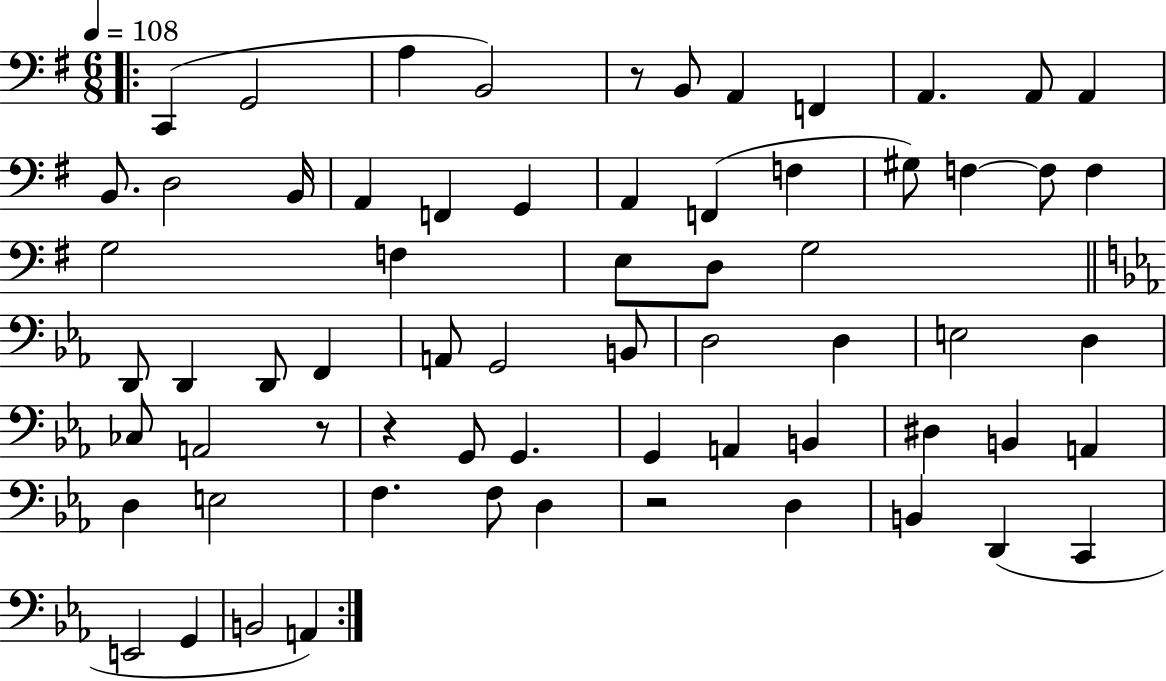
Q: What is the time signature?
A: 6/8